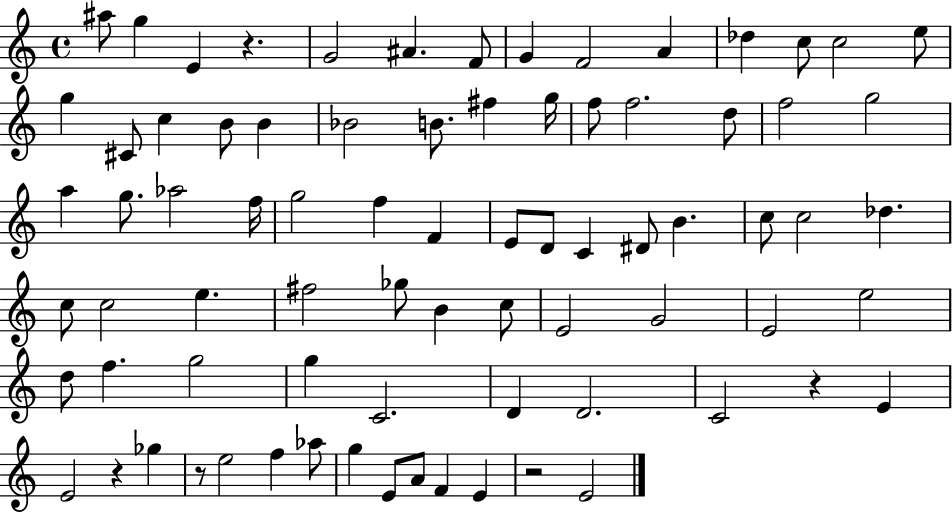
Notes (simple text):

A#5/e G5/q E4/q R/q. G4/h A#4/q. F4/e G4/q F4/h A4/q Db5/q C5/e C5/h E5/e G5/q C#4/e C5/q B4/e B4/q Bb4/h B4/e. F#5/q G5/s F5/e F5/h. D5/e F5/h G5/h A5/q G5/e. Ab5/h F5/s G5/h F5/q F4/q E4/e D4/e C4/q D#4/e B4/q. C5/e C5/h Db5/q. C5/e C5/h E5/q. F#5/h Gb5/e B4/q C5/e E4/h G4/h E4/h E5/h D5/e F5/q. G5/h G5/q C4/h. D4/q D4/h. C4/h R/q E4/q E4/h R/q Gb5/q R/e E5/h F5/q Ab5/e G5/q E4/e A4/e F4/q E4/q R/h E4/h